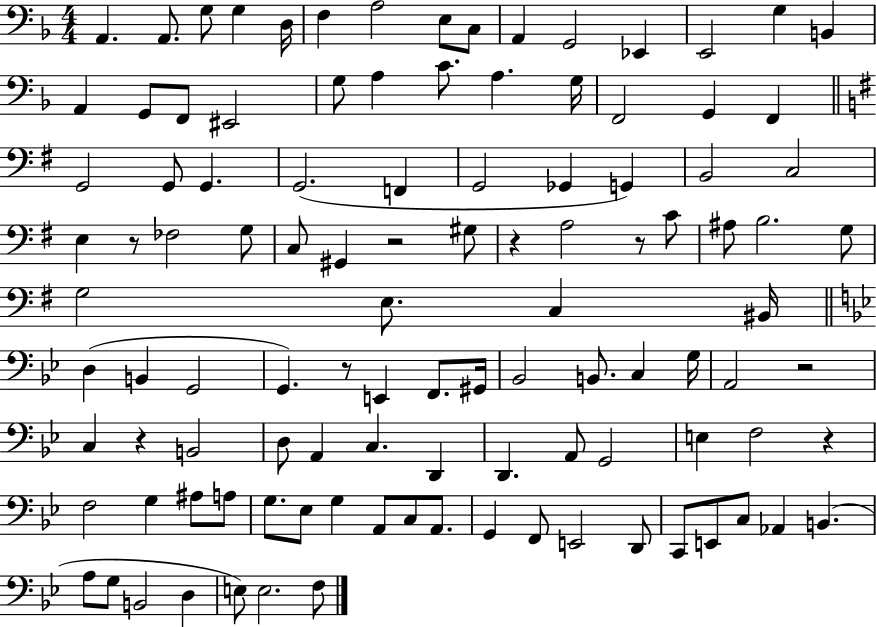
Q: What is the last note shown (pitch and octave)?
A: F3